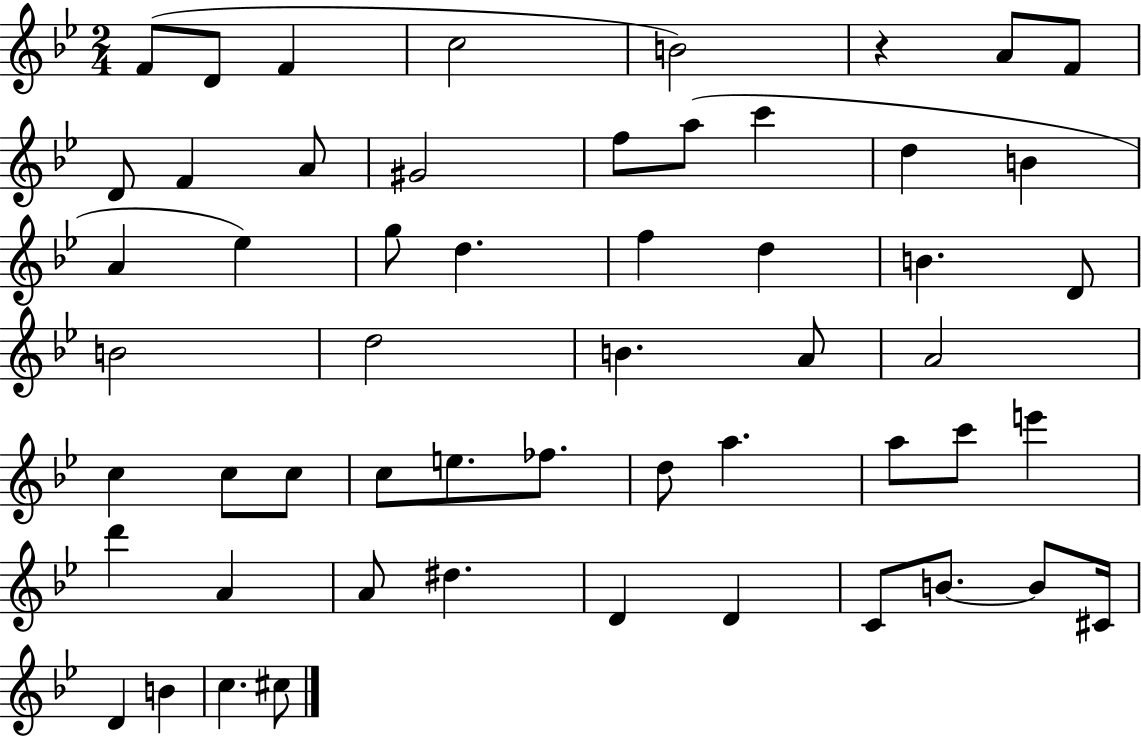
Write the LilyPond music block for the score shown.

{
  \clef treble
  \numericTimeSignature
  \time 2/4
  \key bes \major
  f'8( d'8 f'4 | c''2 | b'2) | r4 a'8 f'8 | \break d'8 f'4 a'8 | gis'2 | f''8 a''8( c'''4 | d''4 b'4 | \break a'4 ees''4) | g''8 d''4. | f''4 d''4 | b'4. d'8 | \break b'2 | d''2 | b'4. a'8 | a'2 | \break c''4 c''8 c''8 | c''8 e''8. fes''8. | d''8 a''4. | a''8 c'''8 e'''4 | \break d'''4 a'4 | a'8 dis''4. | d'4 d'4 | c'8 b'8.~ b'8 cis'16 | \break d'4 b'4 | c''4. cis''8 | \bar "|."
}